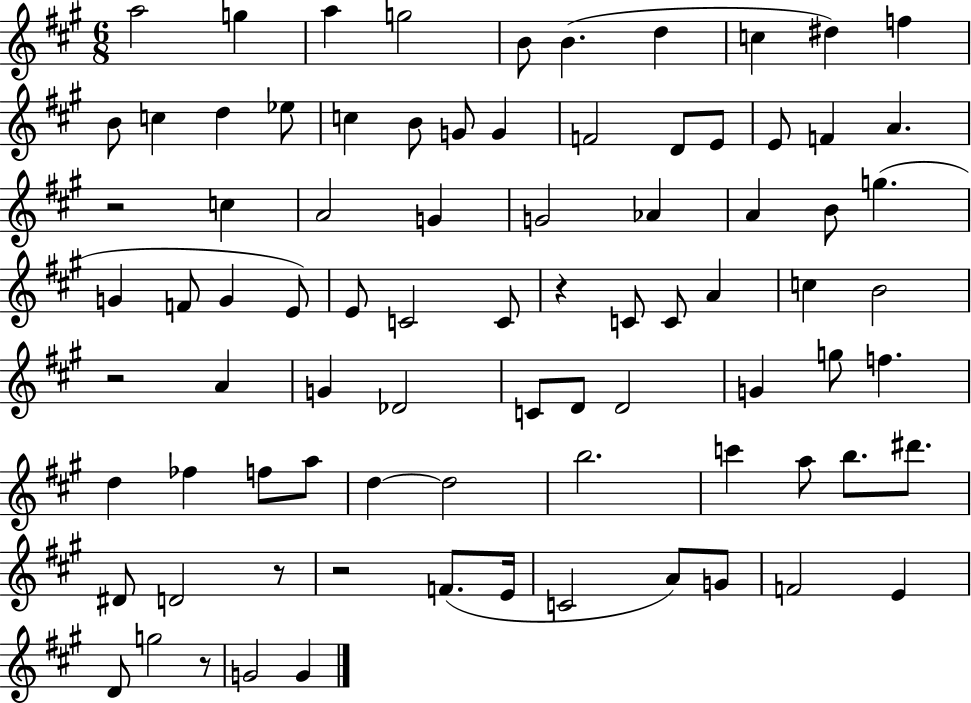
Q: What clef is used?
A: treble